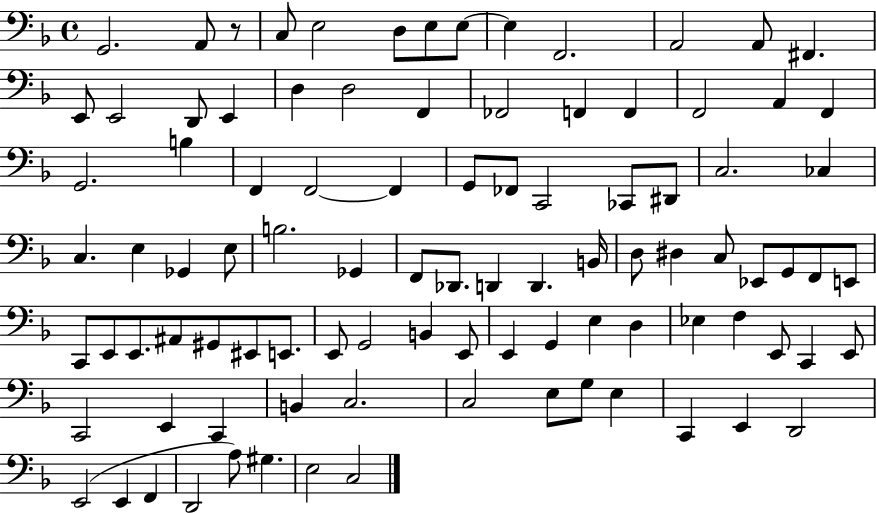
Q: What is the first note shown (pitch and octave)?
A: G2